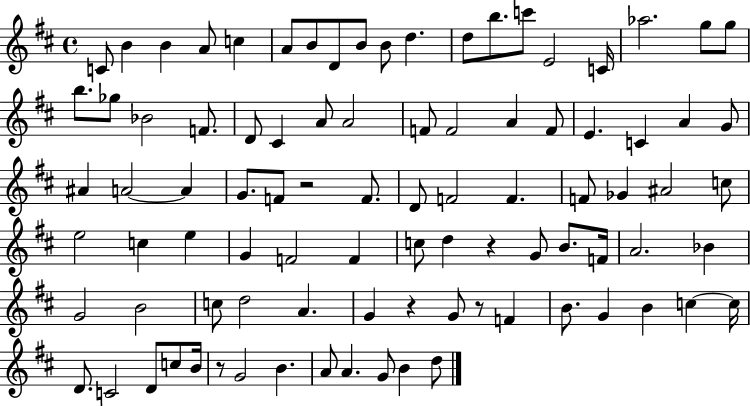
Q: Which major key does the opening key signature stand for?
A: D major